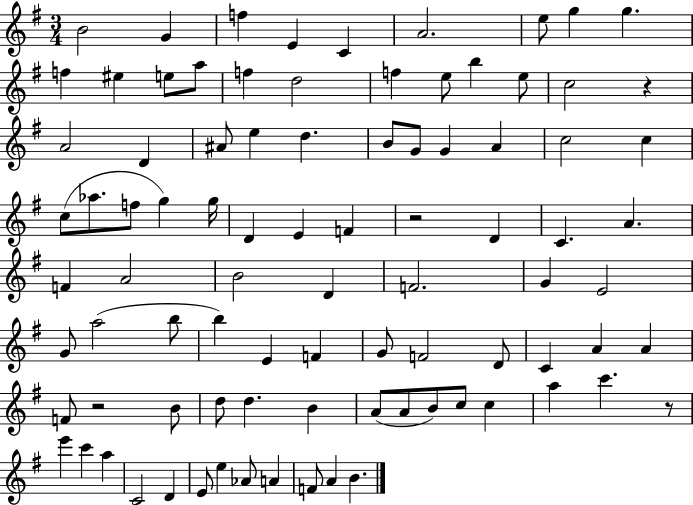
X:1
T:
M:3/4
L:1/8
K:G
B4 G2 | =f2 E2 C2 | A6 | e g2 g3 |
=f2 ^e2 =e a | =f2 d4 | =f2 e b2 e | c4 z2 |
A4 D2 | ^A e2 d3 | B G G2 A2 | c4 c2 |
(c _a3/2 =f g2) g/2 | D2 E2 =F2 | z4 D2 | C3 A3 |
=F2 A4 | B4 D2 | =F6 | G2 E4 |
G (a4 b | b2) E2 =F2 | G =F4 D | C2 A2 A2 |
=F z4 B | d d3 B2 | (A A B) c c2 | a2 c'3 z |
e'2 c'2 a2 | C4 D2 | E e2 _A =A2 | =F A2 B3 |]